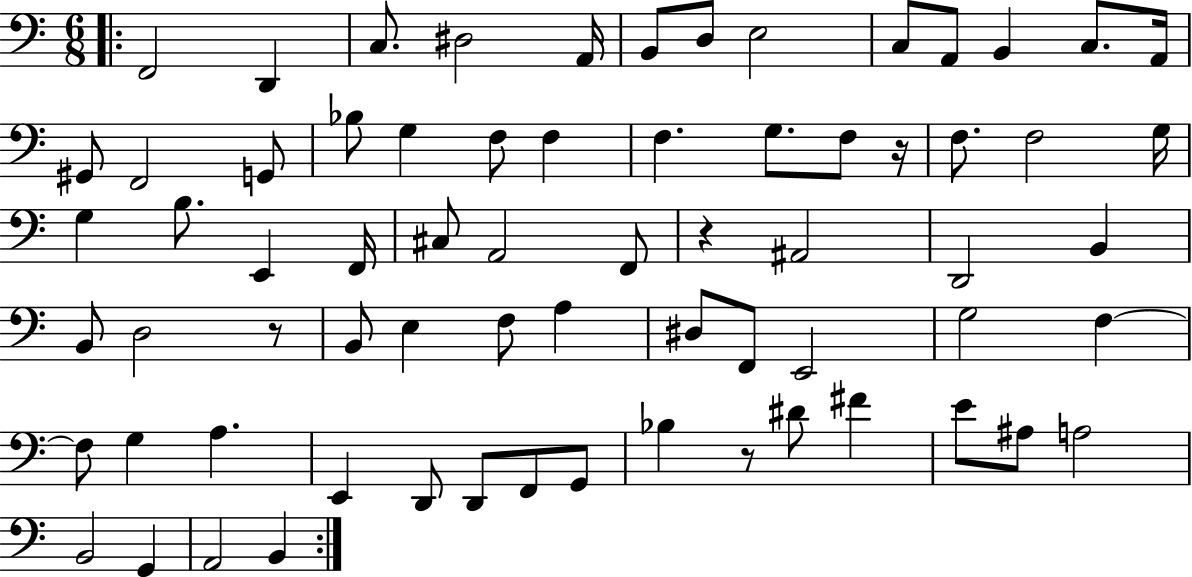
F2/h D2/q C3/e. D#3/h A2/s B2/e D3/e E3/h C3/e A2/e B2/q C3/e. A2/s G#2/e F2/h G2/e Bb3/e G3/q F3/e F3/q F3/q. G3/e. F3/e R/s F3/e. F3/h G3/s G3/q B3/e. E2/q F2/s C#3/e A2/h F2/e R/q A#2/h D2/h B2/q B2/e D3/h R/e B2/e E3/q F3/e A3/q D#3/e F2/e E2/h G3/h F3/q F3/e G3/q A3/q. E2/q D2/e D2/e F2/e G2/e Bb3/q R/e D#4/e F#4/q E4/e A#3/e A3/h B2/h G2/q A2/h B2/q